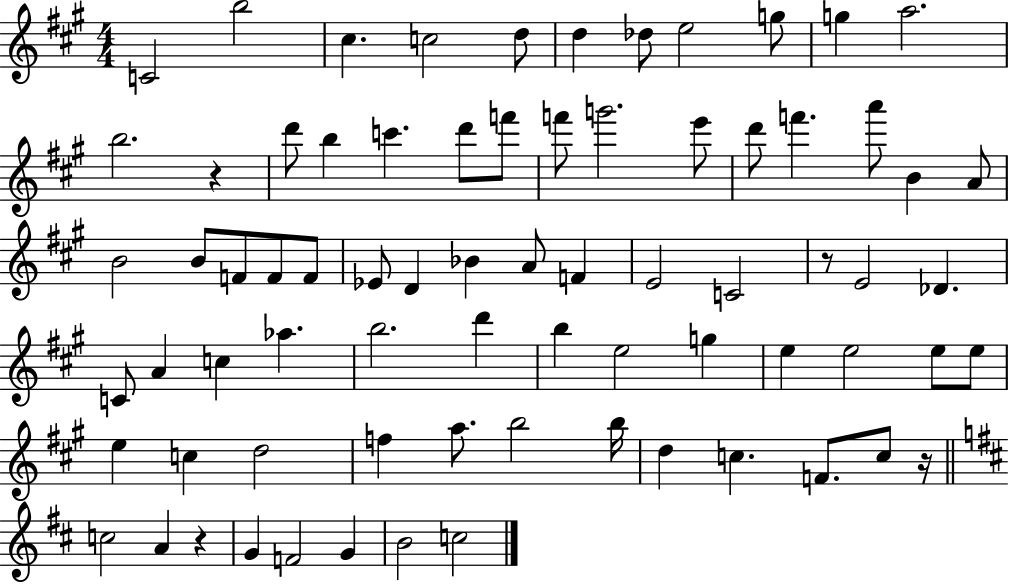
C4/h B5/h C#5/q. C5/h D5/e D5/q Db5/e E5/h G5/e G5/q A5/h. B5/h. R/q D6/e B5/q C6/q. D6/e F6/e F6/e G6/h. E6/e D6/e F6/q. A6/e B4/q A4/e B4/h B4/e F4/e F4/e F4/e Eb4/e D4/q Bb4/q A4/e F4/q E4/h C4/h R/e E4/h Db4/q. C4/e A4/q C5/q Ab5/q. B5/h. D6/q B5/q E5/h G5/q E5/q E5/h E5/e E5/e E5/q C5/q D5/h F5/q A5/e. B5/h B5/s D5/q C5/q. F4/e. C5/e R/s C5/h A4/q R/q G4/q F4/h G4/q B4/h C5/h